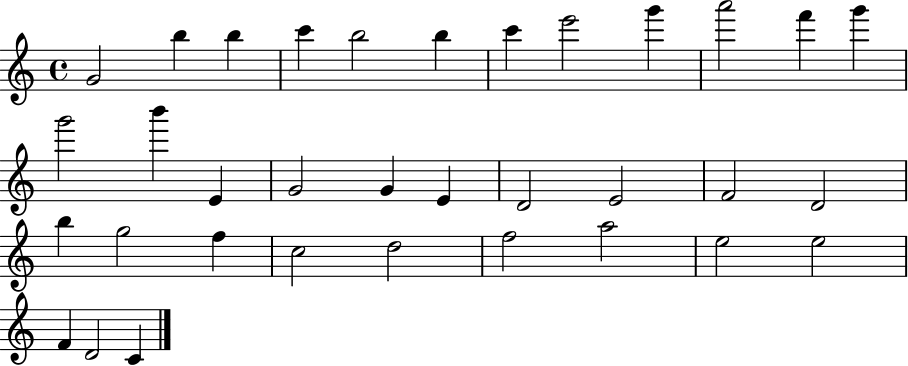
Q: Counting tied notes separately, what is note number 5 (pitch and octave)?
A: B5